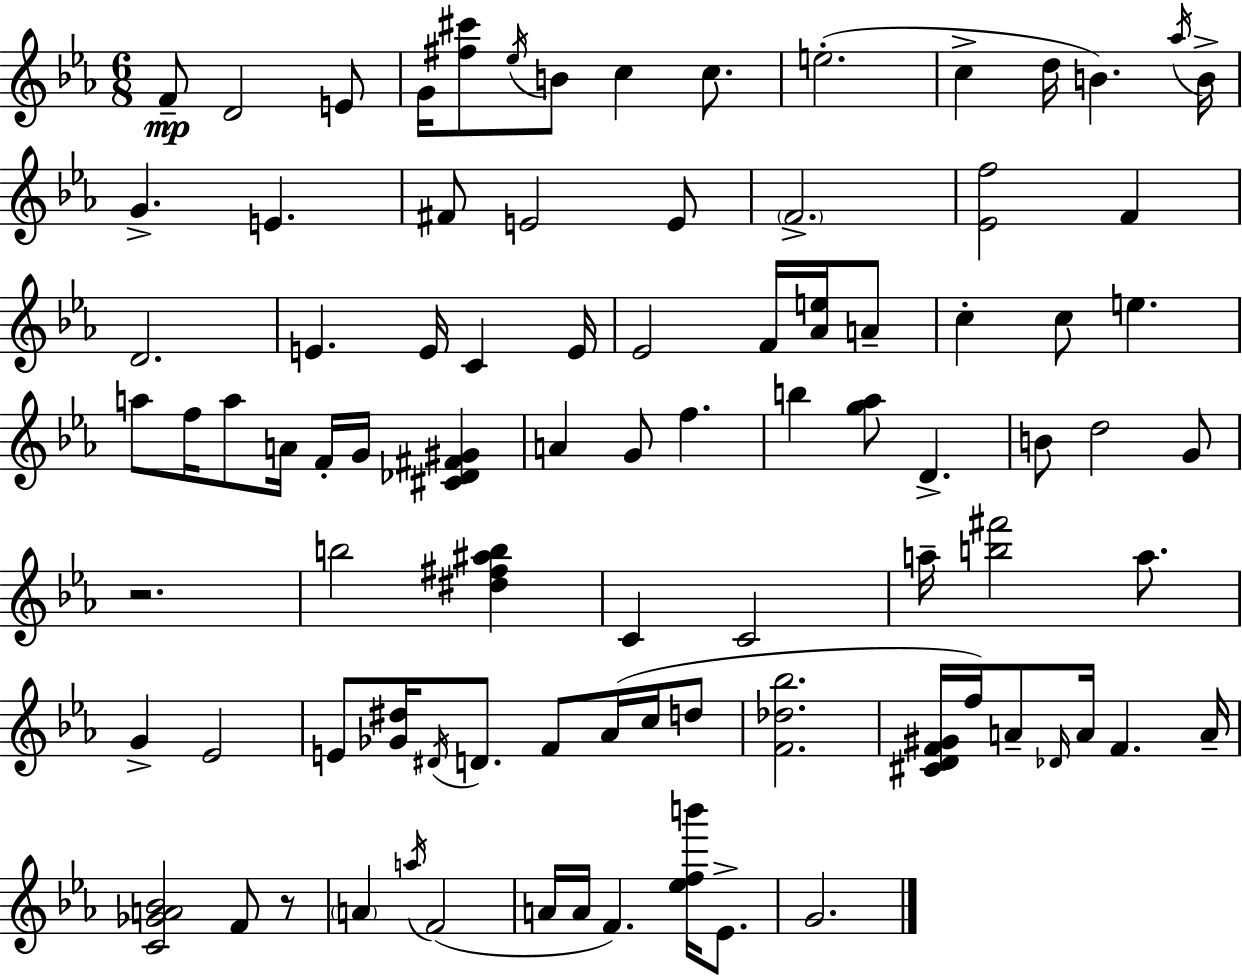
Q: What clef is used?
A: treble